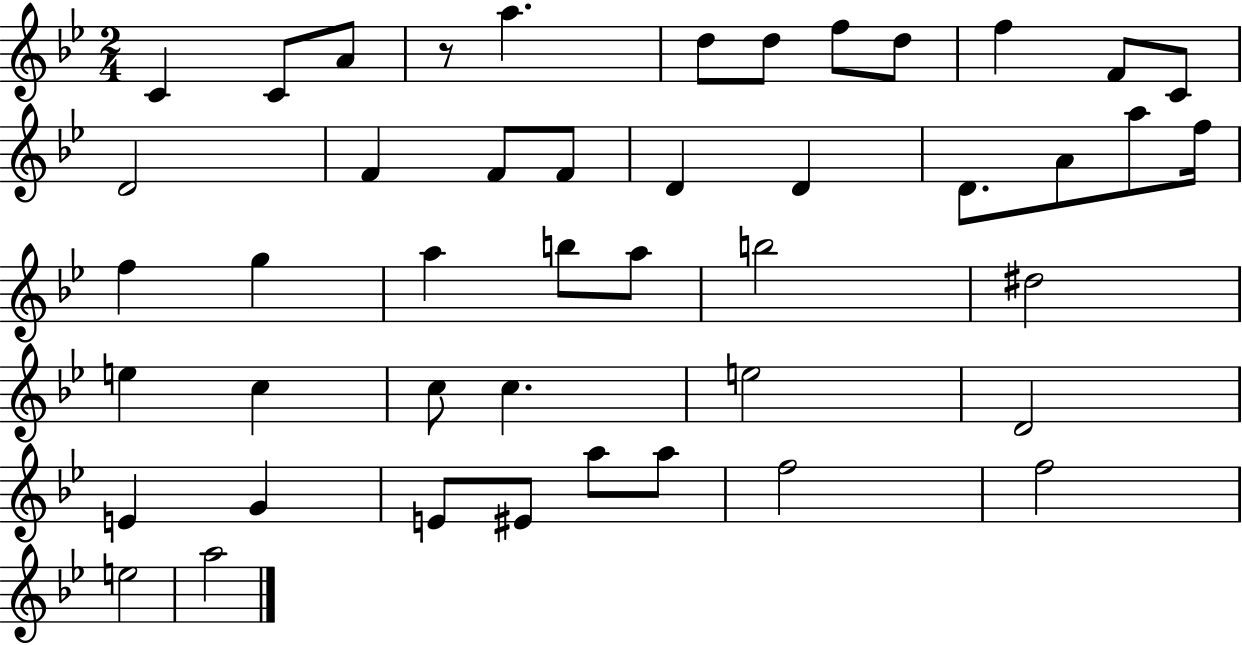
X:1
T:
M:2/4
L:1/8
K:Bb
C2 C A | z a3 | d d f d | f2 F C |
D4 | F2 F F | D2 D2 | D3/2 A a f/2 |
f2 g2 | a2 =b a | =b4 | ^d4 |
=e2 c2 | c c3 | =e4 | D4 |
=E2 G2 | =E ^E a a | f4 | f4 |
=e4 | a4 |]